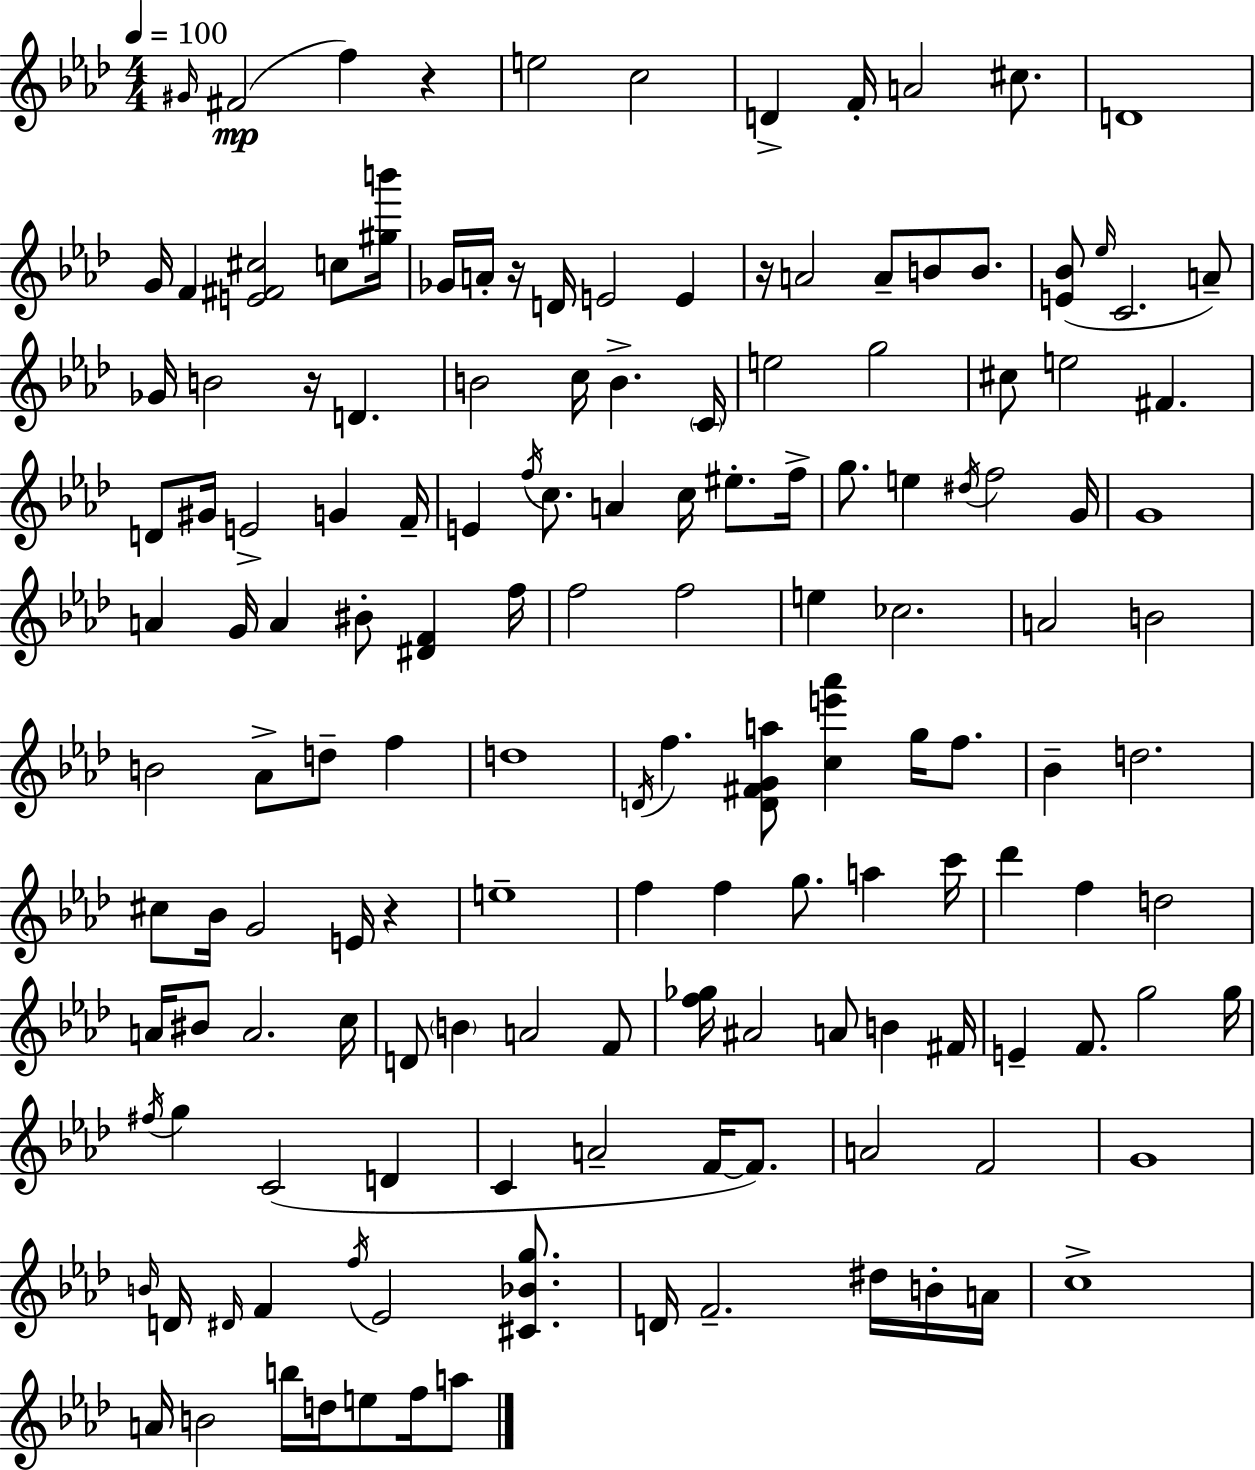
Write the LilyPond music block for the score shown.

{
  \clef treble
  \numericTimeSignature
  \time 4/4
  \key f \minor
  \tempo 4 = 100
  \grace { gis'16 }(\mp fis'2 f''4) r4 | e''2 c''2 | d'4-> f'16-. a'2 cis''8. | d'1 | \break g'16 f'4 <e' fis' cis''>2 c''8 <gis'' b'''>16 | ges'16 a'16-. r16 d'16 e'2 e'4 | r16 a'2 a'8-- b'8 b'8. | <e' bes'>8( \grace { ees''16 } c'2. a'8--) | \break ges'16 b'2 r16 d'4. | b'2 c''16 b'4.-> \parenthesize c'16 | e''2 g''2 | cis''8 e''2 fis'4. | \break d'8 gis'16 e'2-> g'4 f'16-- | e'4 \acciaccatura { f''16 } c''8. a'4 c''16 eis''8.-. f''16-> | g''8. e''4 \acciaccatura { dis''16 } f''2 g'16 | g'1 | \break a'4 g'16 a'4 bis'8-. <dis' f'>4 f''16 | f''2 f''2 | e''4 ces''2. | a'2 b'2 | \break b'2 aes'8-> d''8-- f''4 | d''1 | \acciaccatura { d'16 } f''4. <d' fis' g' a''>8 <c'' e''' aes'''>4 g''16 f''8. | bes'4-- d''2. | \break cis''8 bes'16 g'2 e'16 r4 | e''1-- | f''4 f''4 g''8. a''4 c'''16 | des'''4 f''4 d''2 | \break a'16 bis'8 a'2. c''16 | d'8 \parenthesize b'4 a'2 f'8 | <f'' ges''>16 ais'2 a'8 b'4 fis'16 | e'4-- f'8. g''2 g''16 | \break \acciaccatura { fis''16 } g''4 c'2( d'4 | c'4 a'2-- f'16~ f'8.) | a'2 f'2 | g'1 | \break \grace { b'16 } d'16 \grace { dis'16 } f'4 \acciaccatura { f''16 } ees'2 <cis' bes' g''>8. | d'16 f'2.-- dis''16 b'16-. a'16 | c''1-> | a'16 b'2 b''16 d''16 e''8 f''16 a''8 | \break \bar "|."
}